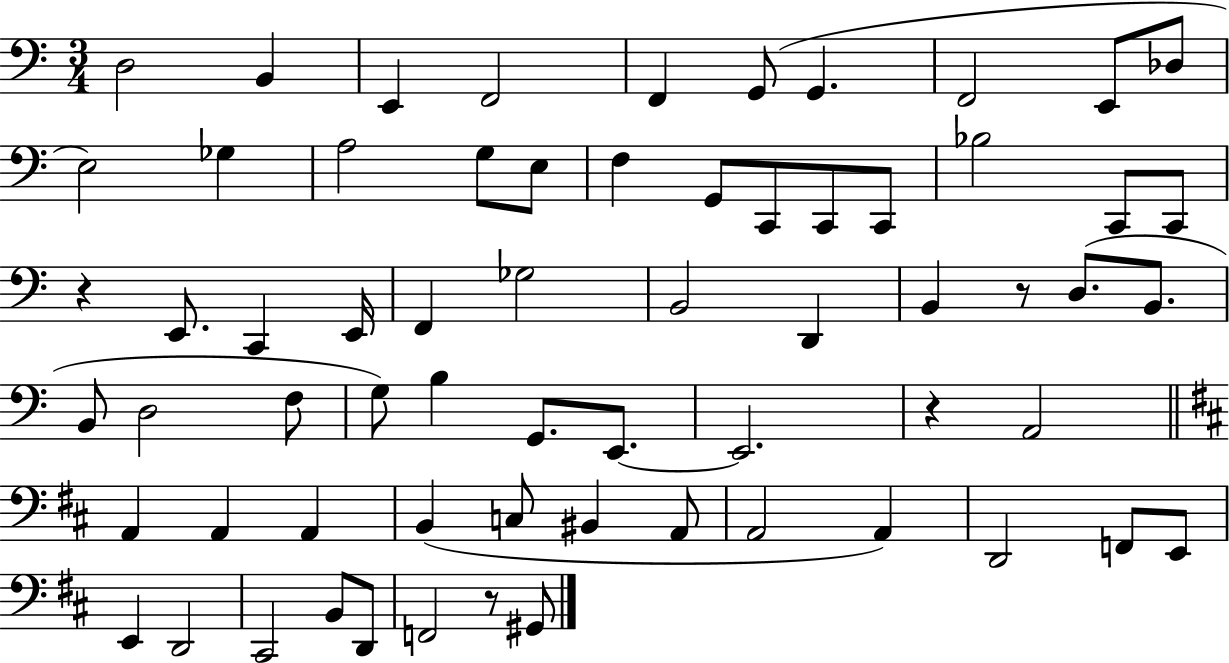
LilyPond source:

{
  \clef bass
  \numericTimeSignature
  \time 3/4
  \key c \major
  d2 b,4 | e,4 f,2 | f,4 g,8( g,4. | f,2 e,8 des8 | \break e2) ges4 | a2 g8 e8 | f4 g,8 c,8 c,8 c,8 | bes2 c,8 c,8 | \break r4 e,8. c,4 e,16 | f,4 ges2 | b,2 d,4 | b,4 r8 d8.( b,8. | \break b,8 d2 f8 | g8) b4 g,8. e,8.~ | e,2. | r4 a,2 | \break \bar "||" \break \key b \minor a,4 a,4 a,4 | b,4( c8 bis,4 a,8 | a,2 a,4) | d,2 f,8 e,8 | \break e,4 d,2 | cis,2 b,8 d,8 | f,2 r8 gis,8 | \bar "|."
}